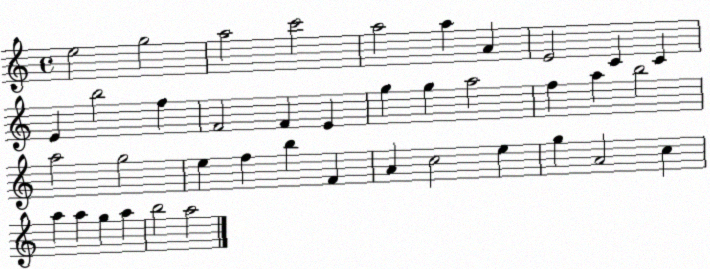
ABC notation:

X:1
T:
M:C
L:1/8
K:C
e4 g4 | a4 c'4 | a4 a2 A2 | E4 C2 C2 |
E2 b4 f2 | F4 F2 E2 | g2 g2 a4 | f2 a2 b4 |
a4 g4 | e2 f2 b2 F2 | A2 c4 e2 | g2 A4 c2 |
a2 a2 g2 a2 | b4 a4 |]